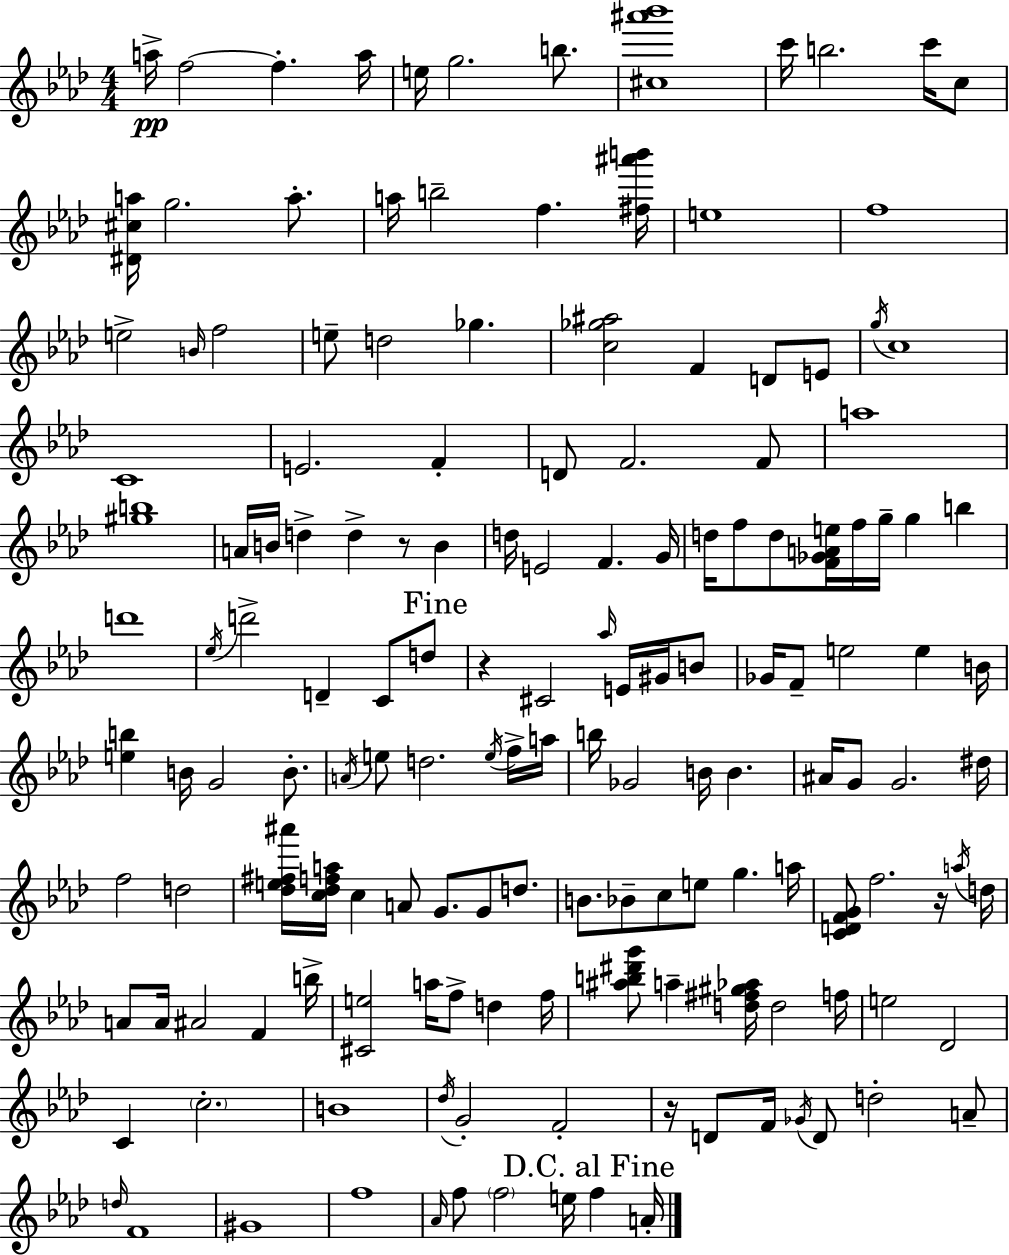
X:1
T:
M:4/4
L:1/8
K:Fm
!pp!!accent!=a/2 f4- .f3 =a/2 | =e/2 g6 =b3/2 | [^c^a'b']8 | c'/2 =b6 c'/2 c |
[^D^c=a]/2 g6 .=a3/2 | =a/2 !tenuto!=b4 f3 [^f^a'=b']/2 | =e8 | f8 |
!accent!=e4 {=B/2} f4 | !tenuto!=e =d4 _g3 | [c_g^a]4 F2 =D =E | {/g/2} c8 |
C8 | =E6 .F2 | =D F6 F | =a8 |
[^g=b]8 | =A/2 =B/2 !accent!=d2 !accent!=d2 z =B2 | =d/2 =E4 F3 G/2 | =d/2 f =d [F_G=A=e]/2 f/2 !tenuto!=g/2 =g2 =b2 |
=d'8 | {/e/2} !accent!=d'4 !tenuto!=D2 C =d "^Fine"| z2 ^C4 {a/2} =E/2 ^G/2 =B | _G/2 !tenuto!F =e4 =e2 =B/2 |
[=e=b]2 =B/2 G4 .=B3/2 | {/=A/2} =e =d6 {/=e/2} !accent!f/2 =a/2 | =b/2 _G4 =B/2 =B3 | ^A/2 G G6 ^d/2 |
f4 =d4 | [d=e^f^a']/2 [cd=f=a]/2 c2 =A G3/2 G =d3/2 | =B3/2 !tenuto!_B c =e g3 =a/2 | [C=DFG] f6 z/2 {/=a/2} =d/2 |
=A =A/2 ^A4 F2 !accent!=b/2 | [^C=e]4 =a/2 !accent!f =d2 f/2 | [^a=b^d'g'] !tenuto!=a2 [=d^f^g_a]/2 =d4 =f/2 | =e4 D4 |
C2 .c6 | =B8 | {/d/2} .G4 .F4 | z/2 =D F/2 {/_G/2} =D .=d4 !tenuto!=A |
{=d/2} F8 | ^G8 | f8 | {A/2} f f4 =e/2 f2 .=A/2 "^D.C. al Fine"|]